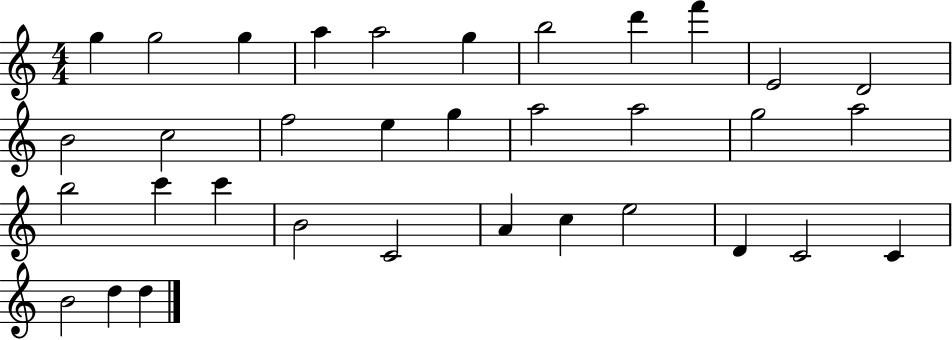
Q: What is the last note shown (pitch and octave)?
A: D5